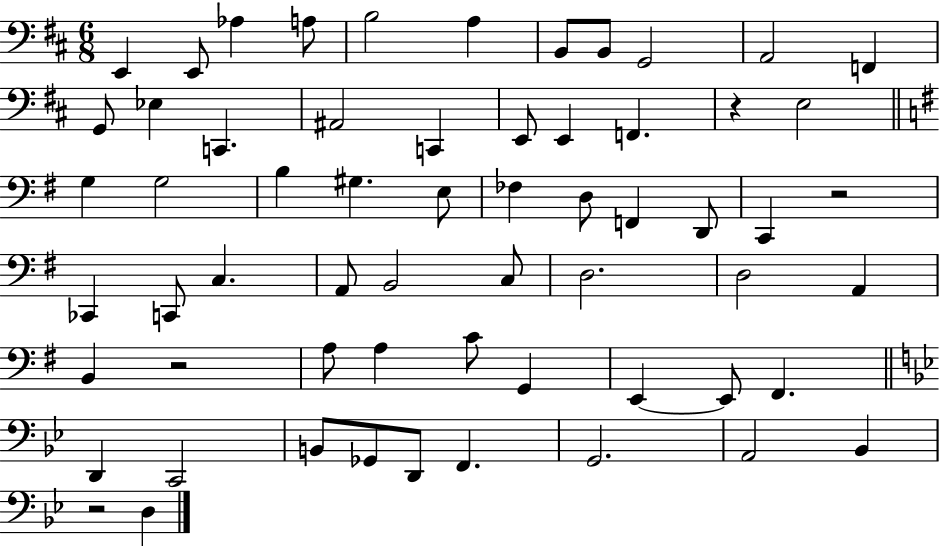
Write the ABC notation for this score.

X:1
T:
M:6/8
L:1/8
K:D clef=bass
E,,2 E,, _A,2 =A, | B,4 A,2 | B,, B,, G,,4 | A,,4 =F,,2 |
G,, _E,2 =C,,3 | ^A,,4 =C,,2 | E,, E,,2 =F,,3 | z2 E,4 ||
K:G clef=bass
G,2 G,4 | B,2 ^G,3 E, | _F,2 D, =F,,2 D,, | C,,2 z4 |
_C,,2 =C,, =C,3 | A,, B,,4 C, | D,6 | D,4 A,,2 |
B,,2 z4 | A, A,2 C G,,2 | E,,2- E,, F,,3 ||
K:Gm clef=bass
D,,2 C,,4 | =B,, _G,, D,, F,,3 | G,,6 | A,,4 B,,2 |
z4 D,2 |]